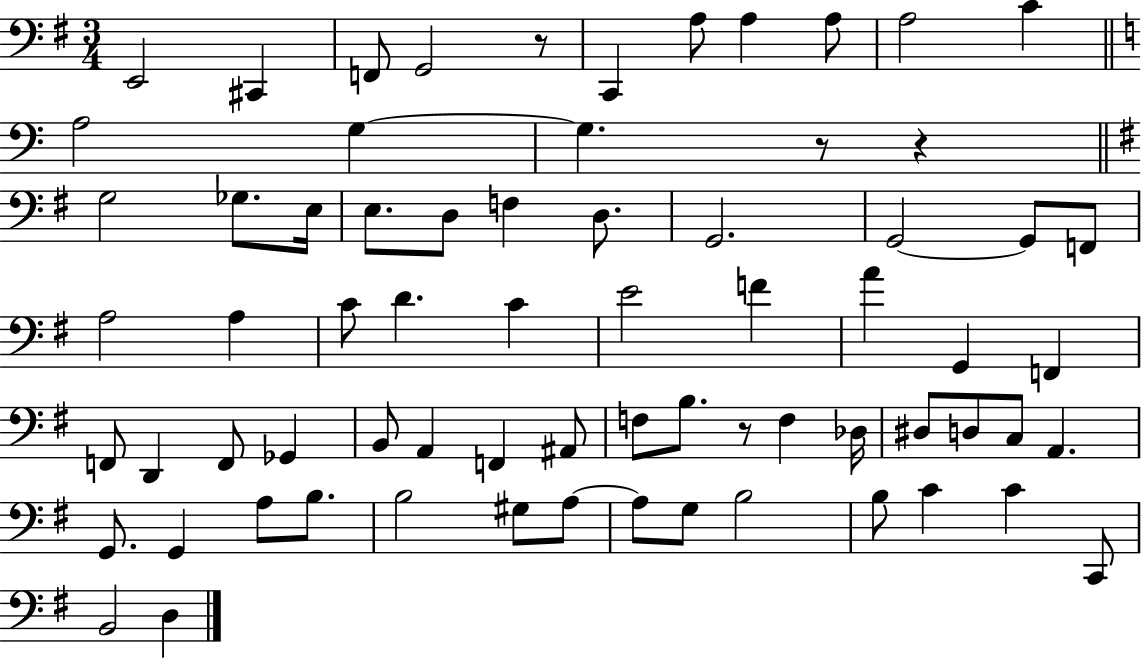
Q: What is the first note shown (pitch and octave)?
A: E2